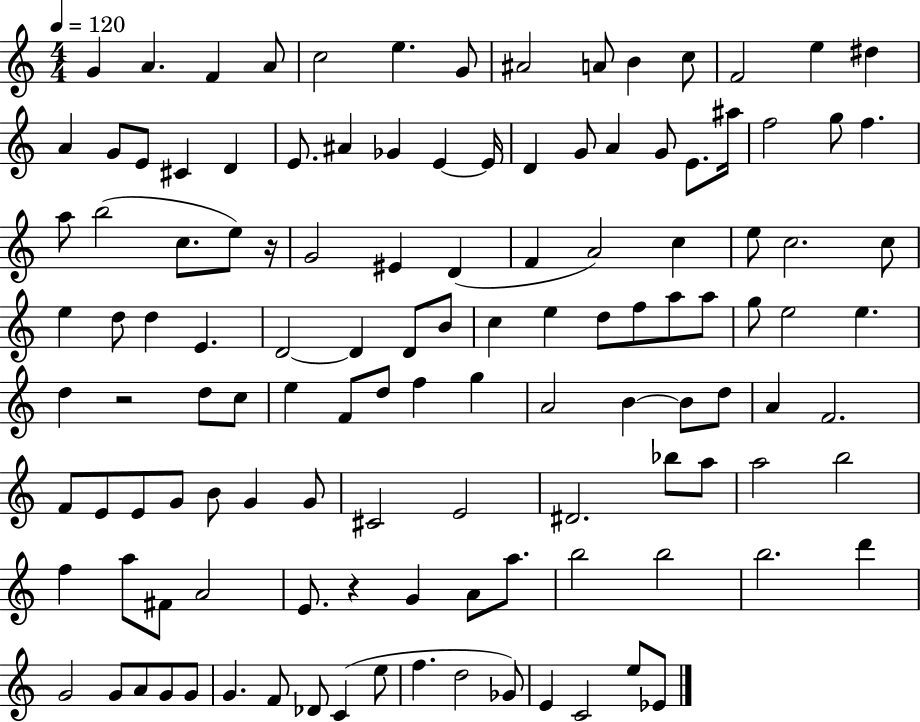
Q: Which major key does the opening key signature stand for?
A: C major